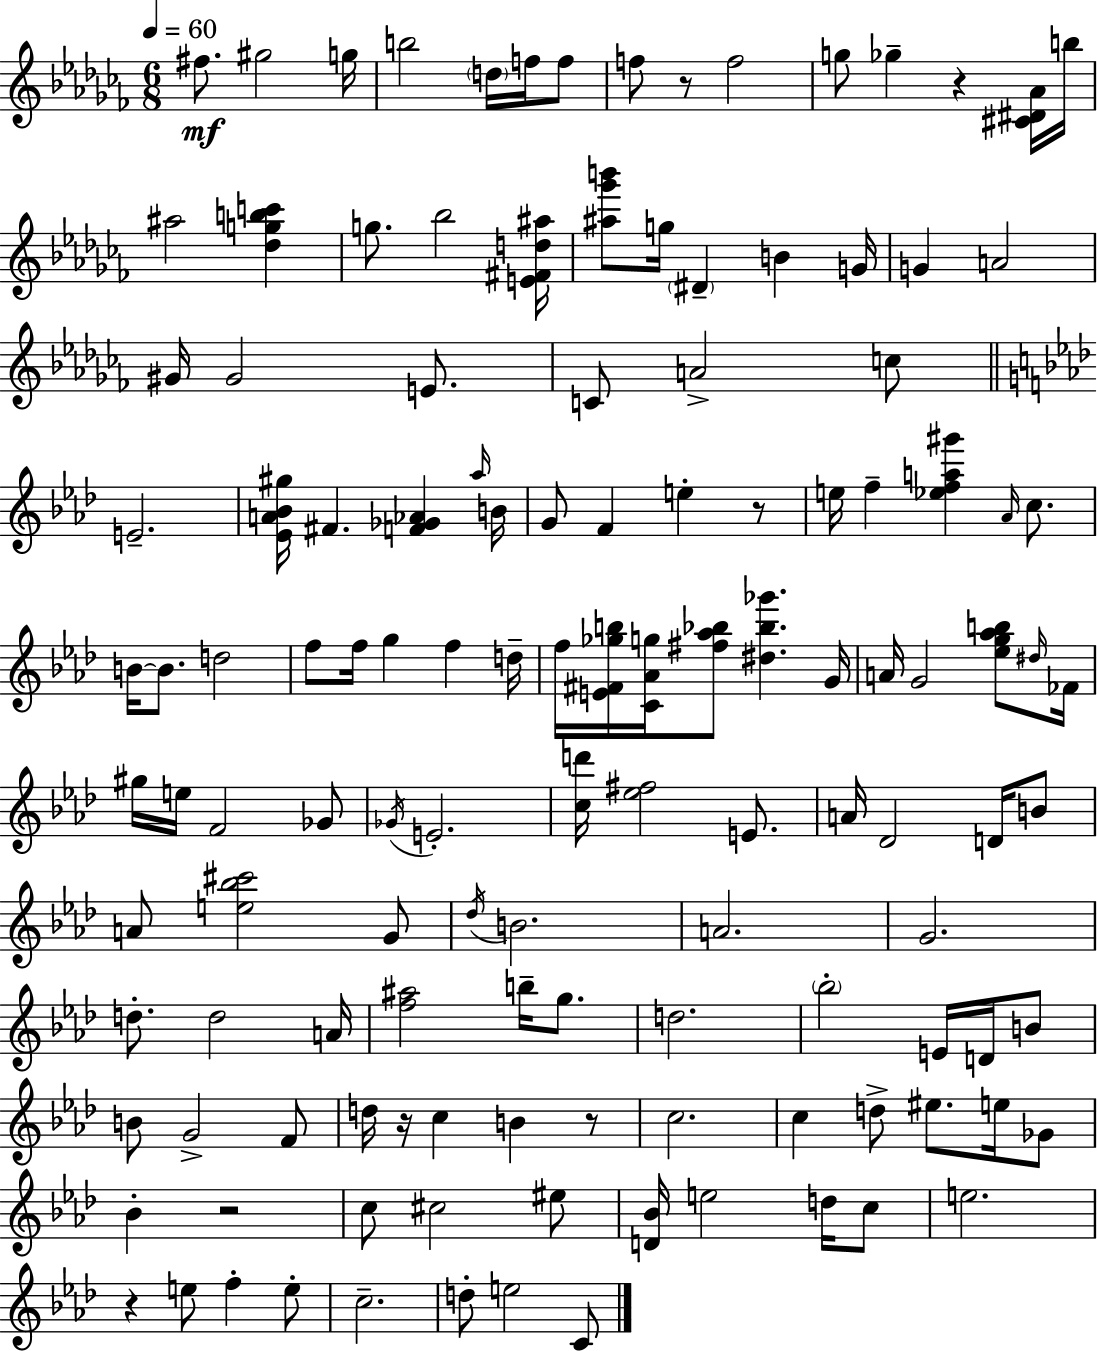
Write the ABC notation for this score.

X:1
T:
M:6/8
L:1/8
Q:1/4=60
K:Abm
!mf!^f3/2 ^g4 =g/2 | =b4 =d/2 =f/2 =f | =f z =f4 | =g !tenuto!_g2 z2 [^C^DA]/2 =b/2 |
^a4 [d=g=b=c']2 | =g3/2 b4 [=E^F=d^a]/2 | [^ag'=b'] =g/2 !tenuto!^D2 =B2 =G/2 | =G2 =A4 |
^G/2 ^G4 =E3/2 | =C !accent!=A4 =c ||
K:Ab
!tenuto!=E6 | [E=AB^g]/2 ^F3 [=F_G_A]2 {_a/2} =B/2 | G F2 .=e2 z | =e/2 !tenuto!f2 [_ef=a^g']2 {_A/2} c3/2 |
=B/2- =B3/2 =d4 | f f/2 g2 f2 !tenuto!=d/2 | f/2 [=E^F_g=b]/2 [CA=g]/2 [^fa_b] [^d_b_g']3 =G/2 | =A/2 G4 [eg_a=b] {^d/2} _F/2 |
^g/2 =e/2 F4 _G | {/_G/2} .=E6 | [c=d']/2 [e^f]4 =E3/2 | =A/2 D4 =D/2 =B |
=A [=eb^c']4 G | {/d/2} =B6 | =A6 | G6 |
.=d3/2 =d4 =A/2 | [f^a]4 !tenuto!=b/2 g3/2 | =d6 | .b4 =E/2 =D/2 =B |
=B !accent!G4 F | =d/2 z/2 c2 =B2 z | c6 | c2 !accent!=d ^e3/2 =e/2 _G |
.B2 z4 | c ^c4 ^e | [=DB]/2 =e4 =d/2 c | =e6 |
z2 =e .f2 .=e | !tenuto!c6 | .=d =e4 C |]